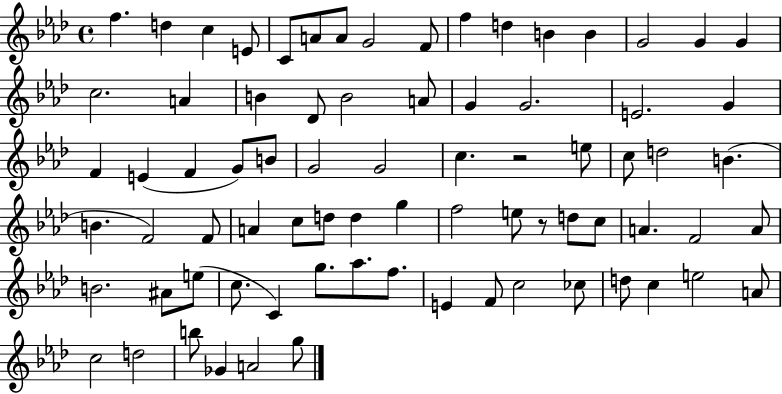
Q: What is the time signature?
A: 4/4